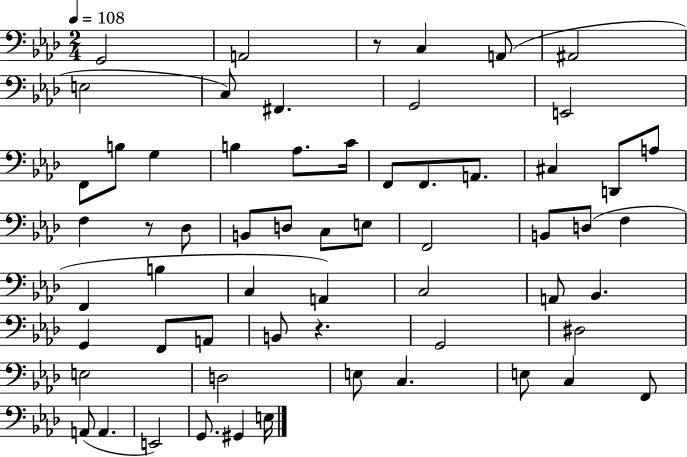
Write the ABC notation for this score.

X:1
T:
M:2/4
L:1/8
Q:1/4=108
K:Ab clef=bass
G,,4 | =A,,4 | z C,2 (=A,, | ^A,,4 |
=E,4 | C,) ^F,,3 | G,,4 | =E,,4 |
F,, =B, G,2 | =B,2 A,3/2 C/2 | F,, F,,3/2 =A,,3/2 | ^C,2 =D,, =A, |
F,2 z D, | =B,, =D, C, =E, | F,,4 | =B,, (=D, F,2 |
F,,2 =B,2 | C,2 =A,,2) | C,4 | =A,, B,,3 |
G,,2 F,, =A,, | =B,, z3 | G,,4 | ^D,4 |
=E,4 | =D,4 | =E, C,3 | =E, C,2 F,, |
(=A,, =A,,3 | =E,,4) | G,,3/2 ^G,,2 =E,/2 |]